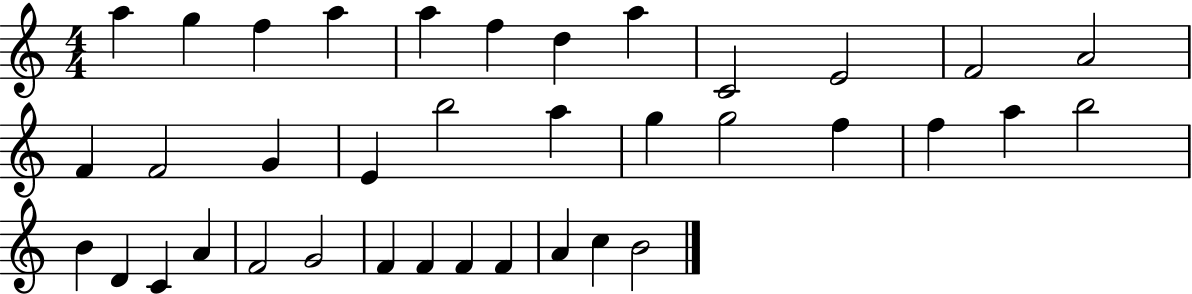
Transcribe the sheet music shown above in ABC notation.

X:1
T:
M:4/4
L:1/8
K:C
a2 g2 f2 a2 | a2 f2 d2 a2 | C4 E4 | F4 A4 |
F2 F4 G2 | E2 b4 a2 | g2 g4 f2 | f2 a2 b4 |
B2 D2 C2 A2 | F4 G4 | F2 F2 F2 F2 | A2 c2 B4 |]